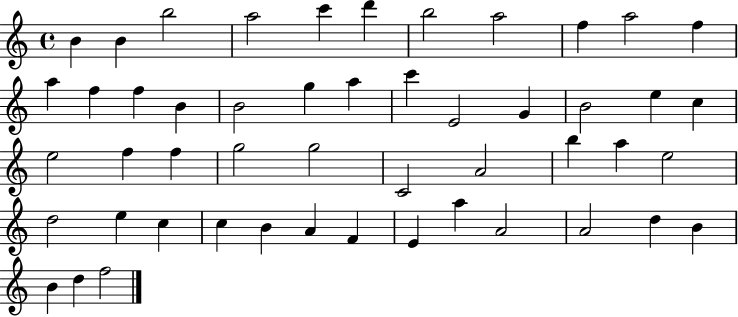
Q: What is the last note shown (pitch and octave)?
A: F5